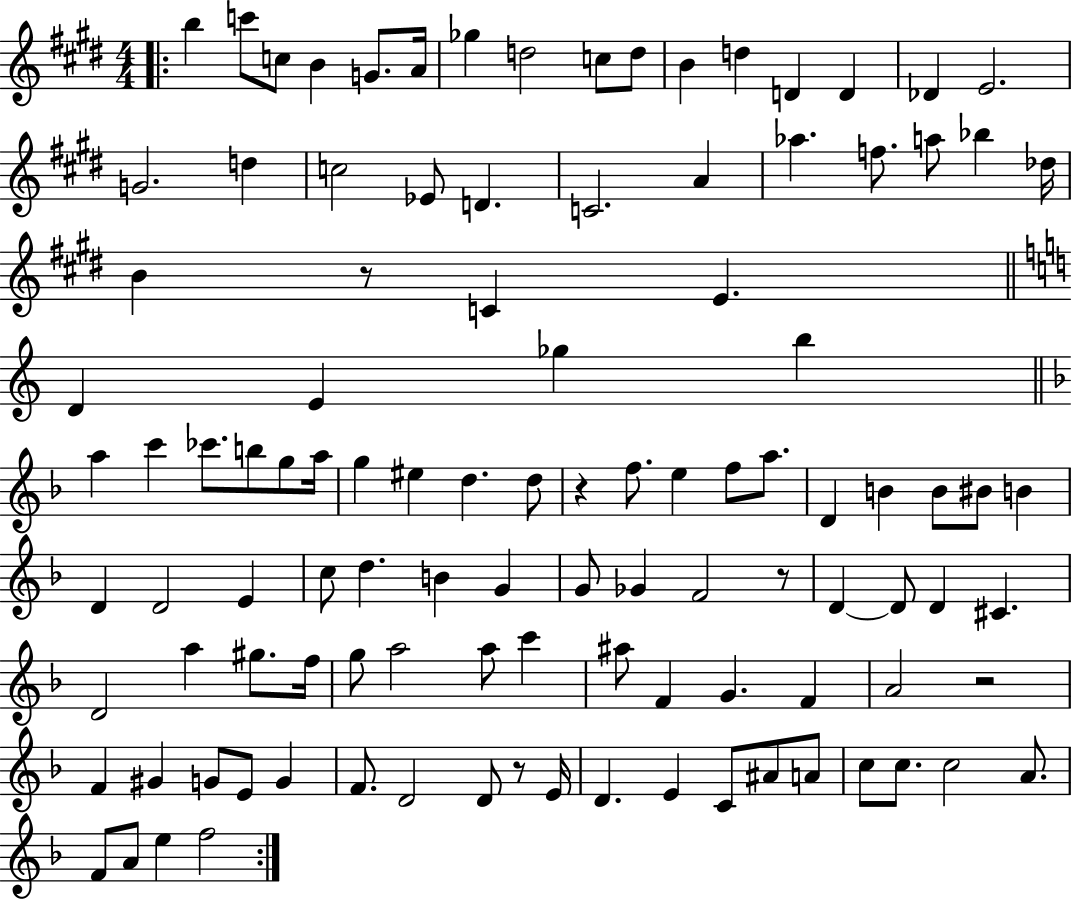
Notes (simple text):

B5/q C6/e C5/e B4/q G4/e. A4/s Gb5/q D5/h C5/e D5/e B4/q D5/q D4/q D4/q Db4/q E4/h. G4/h. D5/q C5/h Eb4/e D4/q. C4/h. A4/q Ab5/q. F5/e. A5/e Bb5/q Db5/s B4/q R/e C4/q E4/q. D4/q E4/q Gb5/q B5/q A5/q C6/q Cb6/e. B5/e G5/e A5/s G5/q E#5/q D5/q. D5/e R/q F5/e. E5/q F5/e A5/e. D4/q B4/q B4/e B#4/e B4/q D4/q D4/h E4/q C5/e D5/q. B4/q G4/q G4/e Gb4/q F4/h R/e D4/q D4/e D4/q C#4/q. D4/h A5/q G#5/e. F5/s G5/e A5/h A5/e C6/q A#5/e F4/q G4/q. F4/q A4/h R/h F4/q G#4/q G4/e E4/e G4/q F4/e. D4/h D4/e R/e E4/s D4/q. E4/q C4/e A#4/e A4/e C5/e C5/e. C5/h A4/e. F4/e A4/e E5/q F5/h